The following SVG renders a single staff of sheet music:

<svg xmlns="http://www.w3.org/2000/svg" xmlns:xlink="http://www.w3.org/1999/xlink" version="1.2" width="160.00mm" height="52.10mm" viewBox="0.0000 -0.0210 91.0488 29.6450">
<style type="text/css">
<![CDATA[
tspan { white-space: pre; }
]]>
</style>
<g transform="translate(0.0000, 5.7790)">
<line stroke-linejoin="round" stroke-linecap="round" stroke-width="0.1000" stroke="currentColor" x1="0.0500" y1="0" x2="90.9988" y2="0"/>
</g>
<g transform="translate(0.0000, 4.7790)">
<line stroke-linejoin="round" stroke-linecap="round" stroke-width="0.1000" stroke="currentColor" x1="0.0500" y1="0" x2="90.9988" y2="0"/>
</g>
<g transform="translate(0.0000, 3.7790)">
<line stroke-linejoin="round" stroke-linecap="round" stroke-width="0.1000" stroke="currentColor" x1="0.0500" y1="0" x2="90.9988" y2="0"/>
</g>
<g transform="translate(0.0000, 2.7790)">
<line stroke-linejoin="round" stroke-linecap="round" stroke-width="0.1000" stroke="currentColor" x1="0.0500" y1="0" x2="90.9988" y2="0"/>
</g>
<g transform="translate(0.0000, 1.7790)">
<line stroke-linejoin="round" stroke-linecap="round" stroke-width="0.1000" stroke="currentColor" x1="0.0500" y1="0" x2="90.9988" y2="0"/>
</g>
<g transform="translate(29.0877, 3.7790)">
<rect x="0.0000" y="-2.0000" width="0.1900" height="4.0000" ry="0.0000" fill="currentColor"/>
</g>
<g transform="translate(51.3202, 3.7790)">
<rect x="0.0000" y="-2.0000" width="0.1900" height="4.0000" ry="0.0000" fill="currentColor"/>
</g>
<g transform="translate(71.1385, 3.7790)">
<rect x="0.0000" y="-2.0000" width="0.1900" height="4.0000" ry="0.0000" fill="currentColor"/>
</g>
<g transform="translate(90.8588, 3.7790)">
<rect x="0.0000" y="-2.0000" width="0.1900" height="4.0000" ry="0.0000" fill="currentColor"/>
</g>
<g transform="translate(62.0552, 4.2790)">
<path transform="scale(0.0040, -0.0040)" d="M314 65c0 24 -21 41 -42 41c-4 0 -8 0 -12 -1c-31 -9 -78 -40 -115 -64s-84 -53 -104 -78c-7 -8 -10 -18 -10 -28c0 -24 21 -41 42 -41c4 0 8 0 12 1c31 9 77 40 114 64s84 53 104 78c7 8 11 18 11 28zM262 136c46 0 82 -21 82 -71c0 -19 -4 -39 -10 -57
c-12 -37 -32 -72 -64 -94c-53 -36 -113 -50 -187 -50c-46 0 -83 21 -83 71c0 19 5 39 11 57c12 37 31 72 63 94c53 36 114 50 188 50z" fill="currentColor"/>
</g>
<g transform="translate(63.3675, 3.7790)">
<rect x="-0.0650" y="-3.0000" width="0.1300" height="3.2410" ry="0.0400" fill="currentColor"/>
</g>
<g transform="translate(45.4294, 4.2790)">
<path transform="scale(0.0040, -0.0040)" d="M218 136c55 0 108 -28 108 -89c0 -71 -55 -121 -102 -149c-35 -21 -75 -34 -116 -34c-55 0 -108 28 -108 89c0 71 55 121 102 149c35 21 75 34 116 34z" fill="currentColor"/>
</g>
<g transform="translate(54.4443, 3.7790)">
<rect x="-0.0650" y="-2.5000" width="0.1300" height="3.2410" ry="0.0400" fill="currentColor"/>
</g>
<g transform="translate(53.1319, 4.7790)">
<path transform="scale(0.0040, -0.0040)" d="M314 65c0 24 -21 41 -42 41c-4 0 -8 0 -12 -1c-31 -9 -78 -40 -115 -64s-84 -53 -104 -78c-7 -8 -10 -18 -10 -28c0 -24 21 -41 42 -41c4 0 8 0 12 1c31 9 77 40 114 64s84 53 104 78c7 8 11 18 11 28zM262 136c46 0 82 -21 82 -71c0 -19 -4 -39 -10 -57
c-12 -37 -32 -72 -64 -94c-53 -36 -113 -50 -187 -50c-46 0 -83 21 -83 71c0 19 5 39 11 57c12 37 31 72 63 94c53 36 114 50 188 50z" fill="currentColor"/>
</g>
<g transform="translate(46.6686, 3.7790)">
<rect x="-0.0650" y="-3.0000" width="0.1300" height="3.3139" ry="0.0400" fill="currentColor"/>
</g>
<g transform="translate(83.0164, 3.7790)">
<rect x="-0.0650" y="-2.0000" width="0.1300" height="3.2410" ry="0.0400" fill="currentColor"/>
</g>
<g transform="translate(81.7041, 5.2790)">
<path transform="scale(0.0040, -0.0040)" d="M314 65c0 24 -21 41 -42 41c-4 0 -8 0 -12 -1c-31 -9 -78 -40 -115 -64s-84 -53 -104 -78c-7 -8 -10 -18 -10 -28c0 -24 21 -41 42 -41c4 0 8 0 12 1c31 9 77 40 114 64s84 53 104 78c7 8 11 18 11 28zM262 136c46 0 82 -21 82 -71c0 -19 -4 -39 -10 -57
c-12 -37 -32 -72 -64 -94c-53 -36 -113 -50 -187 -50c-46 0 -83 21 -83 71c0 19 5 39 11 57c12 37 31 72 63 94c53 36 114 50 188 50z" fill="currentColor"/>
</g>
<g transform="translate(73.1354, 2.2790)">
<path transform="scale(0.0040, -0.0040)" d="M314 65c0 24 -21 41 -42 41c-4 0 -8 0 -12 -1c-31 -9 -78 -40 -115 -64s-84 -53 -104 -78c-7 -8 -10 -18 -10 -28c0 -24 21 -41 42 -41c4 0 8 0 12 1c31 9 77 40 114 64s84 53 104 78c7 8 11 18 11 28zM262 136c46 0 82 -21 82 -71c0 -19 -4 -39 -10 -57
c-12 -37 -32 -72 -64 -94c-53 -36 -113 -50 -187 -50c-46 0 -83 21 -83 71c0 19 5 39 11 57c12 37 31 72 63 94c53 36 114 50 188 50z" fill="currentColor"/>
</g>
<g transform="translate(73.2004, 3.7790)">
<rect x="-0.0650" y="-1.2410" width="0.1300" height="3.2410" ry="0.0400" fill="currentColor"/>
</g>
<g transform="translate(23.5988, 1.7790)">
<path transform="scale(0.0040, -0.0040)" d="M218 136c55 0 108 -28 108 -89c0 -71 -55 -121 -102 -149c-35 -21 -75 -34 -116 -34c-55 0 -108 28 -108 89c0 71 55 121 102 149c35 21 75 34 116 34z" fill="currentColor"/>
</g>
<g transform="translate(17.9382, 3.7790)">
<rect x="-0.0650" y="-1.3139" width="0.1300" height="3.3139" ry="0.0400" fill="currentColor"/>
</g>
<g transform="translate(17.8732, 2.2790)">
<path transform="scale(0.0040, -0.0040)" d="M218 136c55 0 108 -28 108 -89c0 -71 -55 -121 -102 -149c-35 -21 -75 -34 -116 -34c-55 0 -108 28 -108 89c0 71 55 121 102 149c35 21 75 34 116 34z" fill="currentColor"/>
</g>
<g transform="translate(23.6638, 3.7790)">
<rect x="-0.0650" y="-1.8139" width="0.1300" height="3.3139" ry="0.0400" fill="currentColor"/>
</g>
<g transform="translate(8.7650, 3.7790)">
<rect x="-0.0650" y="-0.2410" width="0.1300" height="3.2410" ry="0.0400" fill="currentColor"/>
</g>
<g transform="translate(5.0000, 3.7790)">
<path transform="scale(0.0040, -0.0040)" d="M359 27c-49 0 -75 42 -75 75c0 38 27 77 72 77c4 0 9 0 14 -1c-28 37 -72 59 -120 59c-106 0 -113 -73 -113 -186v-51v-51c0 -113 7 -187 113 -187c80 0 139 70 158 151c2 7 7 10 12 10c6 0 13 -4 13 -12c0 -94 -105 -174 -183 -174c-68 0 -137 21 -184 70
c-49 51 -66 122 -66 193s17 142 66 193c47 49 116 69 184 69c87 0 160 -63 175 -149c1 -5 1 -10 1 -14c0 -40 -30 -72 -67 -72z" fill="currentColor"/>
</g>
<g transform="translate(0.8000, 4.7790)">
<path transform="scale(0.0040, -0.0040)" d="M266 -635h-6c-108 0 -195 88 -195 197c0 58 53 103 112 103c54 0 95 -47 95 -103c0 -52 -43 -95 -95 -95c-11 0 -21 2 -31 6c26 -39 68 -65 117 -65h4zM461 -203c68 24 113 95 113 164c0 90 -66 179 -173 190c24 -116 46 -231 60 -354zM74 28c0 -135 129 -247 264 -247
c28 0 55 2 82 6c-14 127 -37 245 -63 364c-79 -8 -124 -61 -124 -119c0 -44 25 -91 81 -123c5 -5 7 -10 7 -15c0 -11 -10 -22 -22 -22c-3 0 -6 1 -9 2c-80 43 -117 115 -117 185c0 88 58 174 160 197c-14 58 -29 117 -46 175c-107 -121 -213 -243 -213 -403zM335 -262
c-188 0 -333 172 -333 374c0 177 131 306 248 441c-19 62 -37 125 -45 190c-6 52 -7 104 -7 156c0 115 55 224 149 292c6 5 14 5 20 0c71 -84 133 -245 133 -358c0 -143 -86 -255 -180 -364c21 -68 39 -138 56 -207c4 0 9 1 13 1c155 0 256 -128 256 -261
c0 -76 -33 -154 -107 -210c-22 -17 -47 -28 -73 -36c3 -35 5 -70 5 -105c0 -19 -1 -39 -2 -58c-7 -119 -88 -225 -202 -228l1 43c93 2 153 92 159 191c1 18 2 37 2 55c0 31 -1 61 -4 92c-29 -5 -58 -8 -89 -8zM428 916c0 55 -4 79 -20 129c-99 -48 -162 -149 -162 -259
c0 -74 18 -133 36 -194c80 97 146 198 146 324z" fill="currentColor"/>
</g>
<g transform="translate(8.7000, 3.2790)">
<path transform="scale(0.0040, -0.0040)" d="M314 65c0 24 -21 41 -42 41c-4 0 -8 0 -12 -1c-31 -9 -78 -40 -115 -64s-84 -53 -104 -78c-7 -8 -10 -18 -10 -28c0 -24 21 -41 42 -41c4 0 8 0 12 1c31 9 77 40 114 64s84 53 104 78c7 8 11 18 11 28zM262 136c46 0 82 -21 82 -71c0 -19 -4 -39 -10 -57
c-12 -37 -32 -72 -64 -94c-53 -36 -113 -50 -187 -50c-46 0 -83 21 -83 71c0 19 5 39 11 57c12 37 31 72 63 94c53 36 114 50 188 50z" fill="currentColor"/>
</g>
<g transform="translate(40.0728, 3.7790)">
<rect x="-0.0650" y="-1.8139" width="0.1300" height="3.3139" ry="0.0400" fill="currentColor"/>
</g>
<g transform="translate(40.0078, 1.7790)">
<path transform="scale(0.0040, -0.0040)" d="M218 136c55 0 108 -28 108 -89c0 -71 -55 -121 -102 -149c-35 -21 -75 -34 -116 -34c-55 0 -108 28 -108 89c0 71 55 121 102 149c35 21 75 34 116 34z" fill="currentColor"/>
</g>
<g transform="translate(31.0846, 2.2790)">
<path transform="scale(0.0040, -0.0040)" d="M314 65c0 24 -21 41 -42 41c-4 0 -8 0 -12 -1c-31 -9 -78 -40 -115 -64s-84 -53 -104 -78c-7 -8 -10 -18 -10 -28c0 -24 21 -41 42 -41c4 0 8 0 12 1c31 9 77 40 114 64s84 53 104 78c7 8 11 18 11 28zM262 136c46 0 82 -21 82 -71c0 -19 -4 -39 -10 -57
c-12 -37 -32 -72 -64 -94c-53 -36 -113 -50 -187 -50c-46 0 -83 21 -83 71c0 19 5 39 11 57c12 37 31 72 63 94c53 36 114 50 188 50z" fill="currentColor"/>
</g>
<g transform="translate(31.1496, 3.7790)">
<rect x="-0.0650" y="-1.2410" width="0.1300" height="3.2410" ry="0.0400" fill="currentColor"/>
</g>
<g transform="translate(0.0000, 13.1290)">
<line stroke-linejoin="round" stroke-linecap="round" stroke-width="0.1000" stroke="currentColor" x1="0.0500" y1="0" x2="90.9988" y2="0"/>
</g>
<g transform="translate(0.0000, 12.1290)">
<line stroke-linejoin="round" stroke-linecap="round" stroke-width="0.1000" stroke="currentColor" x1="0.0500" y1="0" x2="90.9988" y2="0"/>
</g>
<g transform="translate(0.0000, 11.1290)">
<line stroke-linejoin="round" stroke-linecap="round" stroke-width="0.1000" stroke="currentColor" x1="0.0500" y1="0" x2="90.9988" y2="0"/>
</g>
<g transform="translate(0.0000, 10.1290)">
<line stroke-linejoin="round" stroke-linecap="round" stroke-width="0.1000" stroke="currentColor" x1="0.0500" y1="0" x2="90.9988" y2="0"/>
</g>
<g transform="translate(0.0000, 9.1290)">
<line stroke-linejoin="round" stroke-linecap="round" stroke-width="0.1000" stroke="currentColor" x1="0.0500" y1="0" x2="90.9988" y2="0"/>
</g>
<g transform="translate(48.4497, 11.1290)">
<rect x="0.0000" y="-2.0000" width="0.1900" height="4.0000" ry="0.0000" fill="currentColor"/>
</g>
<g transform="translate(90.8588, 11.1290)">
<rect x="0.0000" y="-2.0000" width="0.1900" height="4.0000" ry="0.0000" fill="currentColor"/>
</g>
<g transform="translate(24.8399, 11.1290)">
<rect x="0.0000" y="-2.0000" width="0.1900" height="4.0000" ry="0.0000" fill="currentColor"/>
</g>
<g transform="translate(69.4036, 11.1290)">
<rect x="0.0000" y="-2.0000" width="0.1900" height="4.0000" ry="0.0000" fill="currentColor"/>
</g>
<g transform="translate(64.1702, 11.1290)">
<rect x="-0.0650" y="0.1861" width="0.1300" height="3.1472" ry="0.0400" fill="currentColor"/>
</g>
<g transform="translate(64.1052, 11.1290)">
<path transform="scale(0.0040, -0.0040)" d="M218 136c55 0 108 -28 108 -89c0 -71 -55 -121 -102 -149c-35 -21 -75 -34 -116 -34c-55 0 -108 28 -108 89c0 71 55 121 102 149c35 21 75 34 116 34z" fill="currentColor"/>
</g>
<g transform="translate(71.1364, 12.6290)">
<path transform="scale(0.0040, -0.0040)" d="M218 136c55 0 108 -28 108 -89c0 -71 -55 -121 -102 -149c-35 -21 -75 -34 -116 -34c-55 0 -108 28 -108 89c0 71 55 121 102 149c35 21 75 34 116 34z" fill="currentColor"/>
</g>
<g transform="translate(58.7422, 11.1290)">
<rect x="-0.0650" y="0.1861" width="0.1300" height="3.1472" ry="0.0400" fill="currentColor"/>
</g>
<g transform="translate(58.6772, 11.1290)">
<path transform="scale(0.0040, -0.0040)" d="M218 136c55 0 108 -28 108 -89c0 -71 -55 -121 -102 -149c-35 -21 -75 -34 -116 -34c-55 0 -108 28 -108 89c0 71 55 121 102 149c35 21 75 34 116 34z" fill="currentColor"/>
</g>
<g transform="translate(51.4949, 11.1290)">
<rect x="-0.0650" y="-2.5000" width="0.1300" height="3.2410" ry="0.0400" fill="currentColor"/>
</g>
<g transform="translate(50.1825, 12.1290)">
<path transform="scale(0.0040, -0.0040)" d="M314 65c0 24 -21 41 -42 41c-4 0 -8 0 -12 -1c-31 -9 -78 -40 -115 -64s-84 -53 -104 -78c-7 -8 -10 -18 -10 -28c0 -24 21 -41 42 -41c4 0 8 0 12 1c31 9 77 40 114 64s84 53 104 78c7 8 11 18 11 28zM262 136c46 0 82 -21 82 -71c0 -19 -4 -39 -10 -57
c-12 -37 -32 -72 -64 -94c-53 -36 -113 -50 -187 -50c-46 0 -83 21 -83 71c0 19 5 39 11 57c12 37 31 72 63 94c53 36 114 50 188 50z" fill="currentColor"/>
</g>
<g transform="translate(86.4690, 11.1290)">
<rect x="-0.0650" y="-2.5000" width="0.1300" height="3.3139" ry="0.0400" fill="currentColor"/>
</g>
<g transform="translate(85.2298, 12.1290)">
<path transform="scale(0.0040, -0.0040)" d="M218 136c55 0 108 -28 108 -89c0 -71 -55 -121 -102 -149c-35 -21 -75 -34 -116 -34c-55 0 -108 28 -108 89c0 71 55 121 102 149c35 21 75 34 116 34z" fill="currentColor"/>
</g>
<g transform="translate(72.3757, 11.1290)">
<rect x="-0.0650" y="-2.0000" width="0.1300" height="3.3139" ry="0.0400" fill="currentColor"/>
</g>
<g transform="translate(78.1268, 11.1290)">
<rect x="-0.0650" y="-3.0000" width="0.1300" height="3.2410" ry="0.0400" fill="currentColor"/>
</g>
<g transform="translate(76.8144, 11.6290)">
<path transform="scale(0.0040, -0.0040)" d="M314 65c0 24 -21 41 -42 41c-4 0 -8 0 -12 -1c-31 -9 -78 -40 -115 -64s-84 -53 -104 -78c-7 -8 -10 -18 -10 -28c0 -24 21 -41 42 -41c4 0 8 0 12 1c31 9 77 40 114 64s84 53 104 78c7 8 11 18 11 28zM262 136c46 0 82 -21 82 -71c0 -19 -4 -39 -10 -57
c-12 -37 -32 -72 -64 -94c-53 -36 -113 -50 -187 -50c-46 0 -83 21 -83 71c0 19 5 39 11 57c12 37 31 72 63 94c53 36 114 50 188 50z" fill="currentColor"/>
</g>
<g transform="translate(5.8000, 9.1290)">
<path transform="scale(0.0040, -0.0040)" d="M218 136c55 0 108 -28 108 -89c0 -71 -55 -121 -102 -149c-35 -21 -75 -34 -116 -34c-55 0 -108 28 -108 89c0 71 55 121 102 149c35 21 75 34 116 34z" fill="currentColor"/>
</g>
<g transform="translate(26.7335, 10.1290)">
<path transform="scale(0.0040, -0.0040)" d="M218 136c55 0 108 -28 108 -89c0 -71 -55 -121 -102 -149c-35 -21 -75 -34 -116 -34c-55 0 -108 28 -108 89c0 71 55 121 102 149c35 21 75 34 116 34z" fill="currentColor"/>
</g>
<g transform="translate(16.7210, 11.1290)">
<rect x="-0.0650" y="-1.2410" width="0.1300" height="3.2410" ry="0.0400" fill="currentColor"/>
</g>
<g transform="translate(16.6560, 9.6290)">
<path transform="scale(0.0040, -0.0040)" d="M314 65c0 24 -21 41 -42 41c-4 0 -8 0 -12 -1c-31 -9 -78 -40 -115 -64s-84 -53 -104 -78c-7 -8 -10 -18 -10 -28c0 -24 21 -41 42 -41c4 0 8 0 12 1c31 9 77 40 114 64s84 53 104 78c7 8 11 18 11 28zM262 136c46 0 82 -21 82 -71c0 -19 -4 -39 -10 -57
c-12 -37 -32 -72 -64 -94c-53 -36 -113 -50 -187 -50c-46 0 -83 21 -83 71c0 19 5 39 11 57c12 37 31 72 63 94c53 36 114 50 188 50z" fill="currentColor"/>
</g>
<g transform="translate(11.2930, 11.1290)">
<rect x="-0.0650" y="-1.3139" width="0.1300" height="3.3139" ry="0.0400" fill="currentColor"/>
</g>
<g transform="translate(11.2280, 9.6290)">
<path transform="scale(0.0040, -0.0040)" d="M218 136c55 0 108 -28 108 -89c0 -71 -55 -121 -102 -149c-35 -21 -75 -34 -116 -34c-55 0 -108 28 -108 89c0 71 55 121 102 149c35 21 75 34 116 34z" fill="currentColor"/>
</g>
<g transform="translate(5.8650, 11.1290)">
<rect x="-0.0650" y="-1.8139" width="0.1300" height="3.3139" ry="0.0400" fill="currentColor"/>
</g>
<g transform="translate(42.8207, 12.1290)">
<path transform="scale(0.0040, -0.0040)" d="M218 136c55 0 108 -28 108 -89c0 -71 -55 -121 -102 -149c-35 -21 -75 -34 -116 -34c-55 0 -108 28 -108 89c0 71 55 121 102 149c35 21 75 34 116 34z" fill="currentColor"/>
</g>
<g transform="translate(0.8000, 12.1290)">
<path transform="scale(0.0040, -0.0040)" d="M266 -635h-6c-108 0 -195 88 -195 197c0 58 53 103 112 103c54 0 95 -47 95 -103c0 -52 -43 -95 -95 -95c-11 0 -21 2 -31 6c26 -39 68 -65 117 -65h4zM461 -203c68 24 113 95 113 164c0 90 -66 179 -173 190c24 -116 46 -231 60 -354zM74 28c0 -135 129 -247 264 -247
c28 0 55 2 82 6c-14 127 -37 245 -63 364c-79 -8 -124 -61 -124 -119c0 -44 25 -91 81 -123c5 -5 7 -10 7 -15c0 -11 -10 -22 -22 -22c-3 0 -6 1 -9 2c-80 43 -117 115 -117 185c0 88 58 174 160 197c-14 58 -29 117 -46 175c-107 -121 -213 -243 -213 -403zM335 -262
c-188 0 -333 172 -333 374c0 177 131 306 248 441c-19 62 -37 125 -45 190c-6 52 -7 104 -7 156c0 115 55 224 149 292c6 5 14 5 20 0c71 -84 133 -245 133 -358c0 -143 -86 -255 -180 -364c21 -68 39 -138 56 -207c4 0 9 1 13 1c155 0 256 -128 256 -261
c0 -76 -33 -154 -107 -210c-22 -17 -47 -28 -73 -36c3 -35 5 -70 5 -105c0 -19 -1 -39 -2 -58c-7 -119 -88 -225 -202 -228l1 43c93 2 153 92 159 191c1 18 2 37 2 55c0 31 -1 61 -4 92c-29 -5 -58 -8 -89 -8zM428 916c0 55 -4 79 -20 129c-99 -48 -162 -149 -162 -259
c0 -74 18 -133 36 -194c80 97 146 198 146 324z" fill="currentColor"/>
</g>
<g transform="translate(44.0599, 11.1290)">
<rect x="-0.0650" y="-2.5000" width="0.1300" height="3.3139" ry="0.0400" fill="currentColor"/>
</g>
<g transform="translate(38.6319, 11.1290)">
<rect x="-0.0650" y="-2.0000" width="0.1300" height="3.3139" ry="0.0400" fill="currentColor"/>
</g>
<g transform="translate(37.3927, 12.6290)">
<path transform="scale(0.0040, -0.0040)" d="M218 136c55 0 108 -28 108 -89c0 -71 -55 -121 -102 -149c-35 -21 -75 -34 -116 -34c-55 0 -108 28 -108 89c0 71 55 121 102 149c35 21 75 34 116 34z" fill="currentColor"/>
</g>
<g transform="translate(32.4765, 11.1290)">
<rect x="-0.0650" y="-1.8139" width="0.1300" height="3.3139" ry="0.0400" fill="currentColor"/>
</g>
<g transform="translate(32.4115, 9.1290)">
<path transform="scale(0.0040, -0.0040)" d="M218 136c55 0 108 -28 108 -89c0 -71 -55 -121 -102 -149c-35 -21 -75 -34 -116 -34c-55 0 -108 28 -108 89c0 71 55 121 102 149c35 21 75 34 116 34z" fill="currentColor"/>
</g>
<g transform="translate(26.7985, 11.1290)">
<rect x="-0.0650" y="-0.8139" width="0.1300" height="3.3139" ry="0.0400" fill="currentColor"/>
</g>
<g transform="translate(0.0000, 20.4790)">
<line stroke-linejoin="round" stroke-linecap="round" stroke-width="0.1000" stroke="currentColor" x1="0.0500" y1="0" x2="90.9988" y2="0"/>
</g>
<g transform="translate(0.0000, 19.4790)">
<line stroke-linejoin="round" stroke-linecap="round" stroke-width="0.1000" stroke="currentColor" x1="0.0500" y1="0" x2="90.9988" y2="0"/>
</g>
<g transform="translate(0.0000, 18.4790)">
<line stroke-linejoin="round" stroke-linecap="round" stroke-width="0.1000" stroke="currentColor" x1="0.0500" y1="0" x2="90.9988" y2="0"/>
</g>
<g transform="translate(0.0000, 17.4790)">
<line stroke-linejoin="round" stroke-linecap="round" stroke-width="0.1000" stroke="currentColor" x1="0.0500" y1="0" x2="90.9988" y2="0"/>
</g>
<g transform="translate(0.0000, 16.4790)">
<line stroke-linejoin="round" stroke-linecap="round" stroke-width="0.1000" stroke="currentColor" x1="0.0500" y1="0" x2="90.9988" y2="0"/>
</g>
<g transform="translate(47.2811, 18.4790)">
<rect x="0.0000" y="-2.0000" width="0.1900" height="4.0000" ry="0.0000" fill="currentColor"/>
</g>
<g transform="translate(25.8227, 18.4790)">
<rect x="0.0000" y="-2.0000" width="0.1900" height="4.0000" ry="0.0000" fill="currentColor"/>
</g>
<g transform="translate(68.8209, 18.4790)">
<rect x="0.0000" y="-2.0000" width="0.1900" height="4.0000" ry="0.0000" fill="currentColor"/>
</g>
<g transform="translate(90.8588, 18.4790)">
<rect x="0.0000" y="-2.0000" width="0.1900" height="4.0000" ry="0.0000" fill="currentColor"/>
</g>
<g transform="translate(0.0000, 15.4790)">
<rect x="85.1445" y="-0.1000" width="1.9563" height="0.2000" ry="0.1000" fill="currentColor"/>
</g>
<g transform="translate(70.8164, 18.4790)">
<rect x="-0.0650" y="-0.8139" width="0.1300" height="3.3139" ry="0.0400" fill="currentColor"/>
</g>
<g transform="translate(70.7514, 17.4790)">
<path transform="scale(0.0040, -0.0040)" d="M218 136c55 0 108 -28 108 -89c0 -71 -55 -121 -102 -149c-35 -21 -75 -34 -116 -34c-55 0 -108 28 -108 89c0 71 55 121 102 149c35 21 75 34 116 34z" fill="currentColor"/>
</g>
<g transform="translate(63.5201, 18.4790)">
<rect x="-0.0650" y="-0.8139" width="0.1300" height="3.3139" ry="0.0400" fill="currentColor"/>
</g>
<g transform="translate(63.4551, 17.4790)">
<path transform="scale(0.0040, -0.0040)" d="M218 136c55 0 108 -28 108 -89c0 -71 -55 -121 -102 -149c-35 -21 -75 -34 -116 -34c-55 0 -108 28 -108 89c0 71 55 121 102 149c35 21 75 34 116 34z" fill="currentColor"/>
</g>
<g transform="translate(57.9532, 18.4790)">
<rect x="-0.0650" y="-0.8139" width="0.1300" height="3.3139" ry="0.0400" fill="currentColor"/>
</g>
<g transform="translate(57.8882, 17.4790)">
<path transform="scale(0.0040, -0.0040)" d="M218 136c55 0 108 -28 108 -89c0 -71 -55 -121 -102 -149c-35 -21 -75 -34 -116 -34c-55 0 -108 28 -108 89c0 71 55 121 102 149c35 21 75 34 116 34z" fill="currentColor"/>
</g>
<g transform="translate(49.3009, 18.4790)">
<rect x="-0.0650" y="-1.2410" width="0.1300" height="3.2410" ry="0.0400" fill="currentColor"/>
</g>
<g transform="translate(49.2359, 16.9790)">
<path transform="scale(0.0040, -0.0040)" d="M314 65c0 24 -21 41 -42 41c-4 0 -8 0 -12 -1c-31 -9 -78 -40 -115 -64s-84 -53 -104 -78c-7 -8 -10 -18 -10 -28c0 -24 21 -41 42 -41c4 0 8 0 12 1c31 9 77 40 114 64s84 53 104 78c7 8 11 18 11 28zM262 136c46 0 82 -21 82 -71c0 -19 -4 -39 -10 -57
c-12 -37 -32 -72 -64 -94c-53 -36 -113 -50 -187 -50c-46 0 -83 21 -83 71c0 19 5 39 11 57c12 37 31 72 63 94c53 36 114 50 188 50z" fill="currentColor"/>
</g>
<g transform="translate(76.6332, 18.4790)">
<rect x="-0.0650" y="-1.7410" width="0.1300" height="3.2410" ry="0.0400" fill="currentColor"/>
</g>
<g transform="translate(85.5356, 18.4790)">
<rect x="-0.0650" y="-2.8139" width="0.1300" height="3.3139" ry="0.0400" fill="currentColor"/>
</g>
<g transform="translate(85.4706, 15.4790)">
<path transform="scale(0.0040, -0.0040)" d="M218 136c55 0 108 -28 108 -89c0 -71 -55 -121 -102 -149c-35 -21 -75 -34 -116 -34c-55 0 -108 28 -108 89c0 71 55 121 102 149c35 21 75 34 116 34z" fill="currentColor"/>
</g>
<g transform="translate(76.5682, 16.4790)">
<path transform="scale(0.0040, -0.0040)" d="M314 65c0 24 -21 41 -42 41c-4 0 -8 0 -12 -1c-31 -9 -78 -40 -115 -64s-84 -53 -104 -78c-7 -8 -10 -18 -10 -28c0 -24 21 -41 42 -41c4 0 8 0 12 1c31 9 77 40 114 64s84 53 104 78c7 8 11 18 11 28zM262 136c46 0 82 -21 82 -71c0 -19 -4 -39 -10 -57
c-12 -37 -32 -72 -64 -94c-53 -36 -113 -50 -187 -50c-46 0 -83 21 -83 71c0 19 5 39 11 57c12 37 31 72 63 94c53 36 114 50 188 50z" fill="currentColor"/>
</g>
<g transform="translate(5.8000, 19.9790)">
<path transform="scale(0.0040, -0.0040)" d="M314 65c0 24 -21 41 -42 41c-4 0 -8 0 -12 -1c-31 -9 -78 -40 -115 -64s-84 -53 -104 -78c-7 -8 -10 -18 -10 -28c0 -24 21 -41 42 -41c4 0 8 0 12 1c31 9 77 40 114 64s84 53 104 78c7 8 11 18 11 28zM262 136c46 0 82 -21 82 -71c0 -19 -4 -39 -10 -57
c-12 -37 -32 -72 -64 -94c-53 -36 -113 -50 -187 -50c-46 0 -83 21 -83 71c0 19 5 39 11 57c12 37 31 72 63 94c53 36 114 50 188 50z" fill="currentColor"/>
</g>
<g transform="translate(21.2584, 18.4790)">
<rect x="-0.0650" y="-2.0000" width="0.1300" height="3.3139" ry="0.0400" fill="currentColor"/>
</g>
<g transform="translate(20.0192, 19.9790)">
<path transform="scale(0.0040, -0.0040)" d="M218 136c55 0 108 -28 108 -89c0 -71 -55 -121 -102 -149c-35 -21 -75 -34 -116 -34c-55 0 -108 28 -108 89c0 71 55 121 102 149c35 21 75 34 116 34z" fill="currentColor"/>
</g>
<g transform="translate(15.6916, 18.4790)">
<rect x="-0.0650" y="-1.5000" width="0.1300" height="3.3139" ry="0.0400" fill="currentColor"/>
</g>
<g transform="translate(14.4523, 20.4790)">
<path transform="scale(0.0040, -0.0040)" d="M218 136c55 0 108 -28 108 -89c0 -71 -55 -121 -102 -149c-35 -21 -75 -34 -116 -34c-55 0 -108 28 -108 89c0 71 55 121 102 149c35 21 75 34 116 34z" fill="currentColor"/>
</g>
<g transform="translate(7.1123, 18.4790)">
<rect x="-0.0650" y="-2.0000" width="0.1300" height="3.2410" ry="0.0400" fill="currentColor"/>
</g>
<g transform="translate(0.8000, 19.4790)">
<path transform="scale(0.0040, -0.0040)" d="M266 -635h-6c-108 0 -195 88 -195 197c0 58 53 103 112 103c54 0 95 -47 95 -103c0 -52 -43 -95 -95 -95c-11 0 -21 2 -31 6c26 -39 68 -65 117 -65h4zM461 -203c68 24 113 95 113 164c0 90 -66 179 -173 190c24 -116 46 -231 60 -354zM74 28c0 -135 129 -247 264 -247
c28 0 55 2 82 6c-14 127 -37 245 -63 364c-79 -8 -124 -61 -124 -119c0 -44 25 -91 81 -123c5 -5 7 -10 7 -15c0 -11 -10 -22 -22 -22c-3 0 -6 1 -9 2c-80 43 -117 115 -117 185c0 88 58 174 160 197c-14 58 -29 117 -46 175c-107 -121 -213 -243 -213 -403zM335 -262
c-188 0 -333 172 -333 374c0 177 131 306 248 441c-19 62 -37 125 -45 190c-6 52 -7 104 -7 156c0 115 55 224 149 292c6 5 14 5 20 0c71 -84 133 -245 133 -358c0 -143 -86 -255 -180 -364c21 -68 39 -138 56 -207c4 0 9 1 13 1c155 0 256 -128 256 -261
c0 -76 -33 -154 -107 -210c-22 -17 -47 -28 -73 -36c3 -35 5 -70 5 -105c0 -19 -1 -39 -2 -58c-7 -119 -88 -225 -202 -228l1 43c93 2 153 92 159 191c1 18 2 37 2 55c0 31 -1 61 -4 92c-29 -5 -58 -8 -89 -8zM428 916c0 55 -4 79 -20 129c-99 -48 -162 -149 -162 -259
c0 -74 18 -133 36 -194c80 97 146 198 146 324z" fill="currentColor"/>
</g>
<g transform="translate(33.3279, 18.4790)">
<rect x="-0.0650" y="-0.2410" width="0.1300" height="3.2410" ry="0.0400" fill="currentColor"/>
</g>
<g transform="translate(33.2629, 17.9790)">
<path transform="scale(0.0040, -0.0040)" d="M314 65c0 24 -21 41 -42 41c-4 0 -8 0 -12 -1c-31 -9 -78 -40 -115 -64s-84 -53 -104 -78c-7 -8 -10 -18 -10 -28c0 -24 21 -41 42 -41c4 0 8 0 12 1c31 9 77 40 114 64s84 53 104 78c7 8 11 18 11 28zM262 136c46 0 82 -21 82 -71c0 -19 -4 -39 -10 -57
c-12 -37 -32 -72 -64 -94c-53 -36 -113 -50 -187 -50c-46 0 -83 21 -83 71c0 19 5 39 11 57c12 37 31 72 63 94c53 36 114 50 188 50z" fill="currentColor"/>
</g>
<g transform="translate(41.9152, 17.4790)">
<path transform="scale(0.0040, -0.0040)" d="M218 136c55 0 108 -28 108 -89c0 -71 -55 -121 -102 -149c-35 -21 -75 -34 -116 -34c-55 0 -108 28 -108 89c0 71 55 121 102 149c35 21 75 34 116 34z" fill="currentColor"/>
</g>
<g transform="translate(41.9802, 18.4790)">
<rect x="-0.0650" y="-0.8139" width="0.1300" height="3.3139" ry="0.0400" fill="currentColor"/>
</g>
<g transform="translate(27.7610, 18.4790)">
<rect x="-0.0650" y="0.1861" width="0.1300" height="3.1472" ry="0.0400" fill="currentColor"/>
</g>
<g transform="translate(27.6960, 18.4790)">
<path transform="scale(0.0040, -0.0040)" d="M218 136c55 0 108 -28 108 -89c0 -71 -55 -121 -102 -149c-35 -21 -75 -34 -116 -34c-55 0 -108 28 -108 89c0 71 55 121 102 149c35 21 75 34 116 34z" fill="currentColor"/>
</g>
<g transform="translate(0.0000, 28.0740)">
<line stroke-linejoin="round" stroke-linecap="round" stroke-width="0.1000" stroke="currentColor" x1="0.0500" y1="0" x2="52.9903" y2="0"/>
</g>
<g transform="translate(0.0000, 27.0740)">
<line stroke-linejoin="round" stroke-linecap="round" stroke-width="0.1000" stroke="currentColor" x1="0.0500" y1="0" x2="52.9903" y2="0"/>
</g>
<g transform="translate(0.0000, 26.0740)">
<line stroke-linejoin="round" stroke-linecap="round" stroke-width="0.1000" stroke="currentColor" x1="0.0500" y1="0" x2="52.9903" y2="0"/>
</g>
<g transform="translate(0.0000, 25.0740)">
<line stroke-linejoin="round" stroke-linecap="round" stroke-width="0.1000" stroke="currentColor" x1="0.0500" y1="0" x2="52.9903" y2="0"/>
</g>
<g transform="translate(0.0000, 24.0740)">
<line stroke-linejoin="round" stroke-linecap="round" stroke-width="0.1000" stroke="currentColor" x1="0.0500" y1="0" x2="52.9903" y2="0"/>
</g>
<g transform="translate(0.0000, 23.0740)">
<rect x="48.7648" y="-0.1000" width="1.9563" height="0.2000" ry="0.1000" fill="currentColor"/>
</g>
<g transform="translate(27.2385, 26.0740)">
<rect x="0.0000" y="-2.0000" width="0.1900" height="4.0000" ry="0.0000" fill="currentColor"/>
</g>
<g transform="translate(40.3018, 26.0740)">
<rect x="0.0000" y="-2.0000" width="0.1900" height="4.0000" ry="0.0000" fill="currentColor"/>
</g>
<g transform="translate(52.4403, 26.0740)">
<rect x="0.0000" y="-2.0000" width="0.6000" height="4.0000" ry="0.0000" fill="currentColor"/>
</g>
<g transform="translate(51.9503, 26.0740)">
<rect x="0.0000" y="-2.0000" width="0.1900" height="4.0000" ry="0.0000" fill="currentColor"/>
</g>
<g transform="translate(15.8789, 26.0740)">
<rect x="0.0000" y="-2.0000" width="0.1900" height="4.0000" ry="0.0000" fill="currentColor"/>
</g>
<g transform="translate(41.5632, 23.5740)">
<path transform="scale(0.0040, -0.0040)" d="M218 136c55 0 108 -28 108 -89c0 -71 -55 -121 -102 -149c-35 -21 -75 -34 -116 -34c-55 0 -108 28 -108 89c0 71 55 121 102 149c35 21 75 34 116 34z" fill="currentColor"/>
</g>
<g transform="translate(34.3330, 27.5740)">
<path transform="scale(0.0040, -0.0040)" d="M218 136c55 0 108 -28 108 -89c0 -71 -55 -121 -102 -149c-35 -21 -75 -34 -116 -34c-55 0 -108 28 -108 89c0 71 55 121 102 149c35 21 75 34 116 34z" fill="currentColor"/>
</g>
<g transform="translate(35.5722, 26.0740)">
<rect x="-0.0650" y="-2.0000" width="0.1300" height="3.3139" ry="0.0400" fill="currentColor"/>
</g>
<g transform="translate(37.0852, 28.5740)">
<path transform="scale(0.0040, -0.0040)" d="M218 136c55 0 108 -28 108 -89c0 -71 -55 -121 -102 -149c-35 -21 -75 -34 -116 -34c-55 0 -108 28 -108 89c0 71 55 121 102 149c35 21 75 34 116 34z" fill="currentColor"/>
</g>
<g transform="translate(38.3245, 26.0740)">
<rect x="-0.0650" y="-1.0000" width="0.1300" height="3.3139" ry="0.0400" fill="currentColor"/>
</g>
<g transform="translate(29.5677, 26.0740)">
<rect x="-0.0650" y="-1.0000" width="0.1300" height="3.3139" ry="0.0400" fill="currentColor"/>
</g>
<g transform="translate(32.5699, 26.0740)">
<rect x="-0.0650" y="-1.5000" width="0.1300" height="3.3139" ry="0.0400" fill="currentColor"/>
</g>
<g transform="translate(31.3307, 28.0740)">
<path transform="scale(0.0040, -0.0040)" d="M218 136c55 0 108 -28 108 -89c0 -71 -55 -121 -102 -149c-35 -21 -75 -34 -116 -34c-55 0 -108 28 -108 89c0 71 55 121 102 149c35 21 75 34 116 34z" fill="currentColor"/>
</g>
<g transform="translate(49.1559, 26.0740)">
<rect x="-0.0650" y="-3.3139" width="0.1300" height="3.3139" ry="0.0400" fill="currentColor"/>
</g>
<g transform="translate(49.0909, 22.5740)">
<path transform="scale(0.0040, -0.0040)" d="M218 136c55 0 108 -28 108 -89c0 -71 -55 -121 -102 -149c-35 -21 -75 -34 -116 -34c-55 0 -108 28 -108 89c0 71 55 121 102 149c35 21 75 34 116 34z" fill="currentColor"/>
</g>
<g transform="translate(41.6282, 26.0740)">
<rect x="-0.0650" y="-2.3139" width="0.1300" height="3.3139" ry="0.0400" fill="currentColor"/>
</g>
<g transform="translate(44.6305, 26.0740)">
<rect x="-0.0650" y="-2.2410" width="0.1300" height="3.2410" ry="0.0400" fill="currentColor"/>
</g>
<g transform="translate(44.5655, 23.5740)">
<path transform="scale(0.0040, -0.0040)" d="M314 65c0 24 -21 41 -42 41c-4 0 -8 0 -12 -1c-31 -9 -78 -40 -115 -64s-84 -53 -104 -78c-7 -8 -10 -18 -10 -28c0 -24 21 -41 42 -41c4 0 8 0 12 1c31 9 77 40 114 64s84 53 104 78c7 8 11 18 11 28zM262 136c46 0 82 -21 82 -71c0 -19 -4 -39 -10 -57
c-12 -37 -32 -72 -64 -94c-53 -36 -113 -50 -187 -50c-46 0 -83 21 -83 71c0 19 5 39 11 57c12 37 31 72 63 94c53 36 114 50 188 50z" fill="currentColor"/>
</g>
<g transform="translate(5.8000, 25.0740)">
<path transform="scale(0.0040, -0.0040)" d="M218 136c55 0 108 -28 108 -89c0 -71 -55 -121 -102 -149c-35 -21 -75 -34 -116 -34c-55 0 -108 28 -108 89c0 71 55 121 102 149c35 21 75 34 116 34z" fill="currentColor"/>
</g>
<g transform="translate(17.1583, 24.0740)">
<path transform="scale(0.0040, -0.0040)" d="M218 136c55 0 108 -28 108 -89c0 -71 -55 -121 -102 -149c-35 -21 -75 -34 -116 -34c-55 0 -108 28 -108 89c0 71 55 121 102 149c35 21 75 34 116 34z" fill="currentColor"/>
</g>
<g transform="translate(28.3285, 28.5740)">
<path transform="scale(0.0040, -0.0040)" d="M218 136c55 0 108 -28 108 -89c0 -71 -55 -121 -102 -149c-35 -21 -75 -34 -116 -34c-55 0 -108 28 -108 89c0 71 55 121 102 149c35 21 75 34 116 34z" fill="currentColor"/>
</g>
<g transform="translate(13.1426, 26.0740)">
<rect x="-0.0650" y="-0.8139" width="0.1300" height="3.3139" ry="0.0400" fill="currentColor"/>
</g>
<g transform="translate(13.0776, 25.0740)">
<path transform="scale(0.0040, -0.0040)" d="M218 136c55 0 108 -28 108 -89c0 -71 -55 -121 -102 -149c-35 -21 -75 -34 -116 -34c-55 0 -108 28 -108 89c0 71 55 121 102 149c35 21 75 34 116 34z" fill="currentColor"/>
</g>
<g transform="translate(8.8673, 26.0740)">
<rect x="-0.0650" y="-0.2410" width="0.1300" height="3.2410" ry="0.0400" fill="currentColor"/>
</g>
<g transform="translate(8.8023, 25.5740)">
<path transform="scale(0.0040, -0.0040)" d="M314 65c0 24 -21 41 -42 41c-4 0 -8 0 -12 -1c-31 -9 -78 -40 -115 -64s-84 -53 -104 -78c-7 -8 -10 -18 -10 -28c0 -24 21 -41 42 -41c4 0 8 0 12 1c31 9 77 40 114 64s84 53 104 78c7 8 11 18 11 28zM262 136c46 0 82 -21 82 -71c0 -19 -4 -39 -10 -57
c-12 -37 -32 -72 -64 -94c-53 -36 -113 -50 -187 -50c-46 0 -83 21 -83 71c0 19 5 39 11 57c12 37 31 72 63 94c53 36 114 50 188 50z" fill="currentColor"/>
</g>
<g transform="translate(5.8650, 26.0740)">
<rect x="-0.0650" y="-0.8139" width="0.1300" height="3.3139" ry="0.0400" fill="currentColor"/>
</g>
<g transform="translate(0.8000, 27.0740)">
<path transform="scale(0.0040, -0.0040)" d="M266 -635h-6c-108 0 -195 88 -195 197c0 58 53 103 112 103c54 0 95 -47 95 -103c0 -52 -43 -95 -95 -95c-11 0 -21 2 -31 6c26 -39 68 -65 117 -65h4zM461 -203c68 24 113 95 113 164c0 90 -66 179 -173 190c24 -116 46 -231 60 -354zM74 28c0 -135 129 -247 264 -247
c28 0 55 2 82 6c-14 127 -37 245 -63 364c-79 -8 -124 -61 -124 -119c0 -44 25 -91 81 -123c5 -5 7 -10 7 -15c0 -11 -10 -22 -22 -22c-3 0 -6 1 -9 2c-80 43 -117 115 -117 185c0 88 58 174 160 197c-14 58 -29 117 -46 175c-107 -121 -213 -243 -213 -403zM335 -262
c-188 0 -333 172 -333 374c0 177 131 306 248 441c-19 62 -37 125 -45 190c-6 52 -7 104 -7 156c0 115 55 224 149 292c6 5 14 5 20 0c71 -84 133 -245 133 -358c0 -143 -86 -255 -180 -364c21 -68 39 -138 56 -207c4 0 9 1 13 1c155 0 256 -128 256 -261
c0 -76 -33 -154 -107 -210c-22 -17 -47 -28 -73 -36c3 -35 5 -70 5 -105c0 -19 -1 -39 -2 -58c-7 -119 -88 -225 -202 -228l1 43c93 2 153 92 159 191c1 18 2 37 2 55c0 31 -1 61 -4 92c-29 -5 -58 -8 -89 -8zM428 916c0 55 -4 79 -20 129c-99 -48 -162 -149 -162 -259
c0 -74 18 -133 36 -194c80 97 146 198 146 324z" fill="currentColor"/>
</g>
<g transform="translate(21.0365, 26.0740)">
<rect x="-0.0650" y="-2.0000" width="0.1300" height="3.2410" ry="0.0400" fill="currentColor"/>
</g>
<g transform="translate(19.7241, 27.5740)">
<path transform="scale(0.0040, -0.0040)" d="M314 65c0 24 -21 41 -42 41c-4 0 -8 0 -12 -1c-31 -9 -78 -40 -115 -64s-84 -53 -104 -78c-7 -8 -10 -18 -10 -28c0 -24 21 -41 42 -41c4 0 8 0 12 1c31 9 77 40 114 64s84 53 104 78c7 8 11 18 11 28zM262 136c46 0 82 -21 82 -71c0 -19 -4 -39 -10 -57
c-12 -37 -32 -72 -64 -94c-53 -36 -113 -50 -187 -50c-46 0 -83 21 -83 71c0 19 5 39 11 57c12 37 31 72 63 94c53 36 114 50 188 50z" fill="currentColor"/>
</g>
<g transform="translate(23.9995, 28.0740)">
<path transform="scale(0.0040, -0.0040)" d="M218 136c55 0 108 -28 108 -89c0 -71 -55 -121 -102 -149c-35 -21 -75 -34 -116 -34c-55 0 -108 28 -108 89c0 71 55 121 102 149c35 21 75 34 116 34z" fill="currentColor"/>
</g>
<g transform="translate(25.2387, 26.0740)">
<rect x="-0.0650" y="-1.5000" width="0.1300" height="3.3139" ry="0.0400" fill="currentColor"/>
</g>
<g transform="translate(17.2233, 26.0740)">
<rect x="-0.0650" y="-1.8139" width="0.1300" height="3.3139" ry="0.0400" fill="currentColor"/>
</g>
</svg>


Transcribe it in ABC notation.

X:1
T:
M:C
L:1/8
K:C
c4 e2 f2 | e4 f2 A2 | G4 A4 | e4 F4 |
f2 e2 e4 | d2 f2 F2 G2 | G4 B2 B2 | F2 A4 G2 |
F4 E2 F2 | B2 c4 d2 | e4 d2 d2 | d2 f4 a2 |
d2 c4 d2 | f2 F4 E2 | D2 E2 F2 D2 | g2 g4 b2 |]